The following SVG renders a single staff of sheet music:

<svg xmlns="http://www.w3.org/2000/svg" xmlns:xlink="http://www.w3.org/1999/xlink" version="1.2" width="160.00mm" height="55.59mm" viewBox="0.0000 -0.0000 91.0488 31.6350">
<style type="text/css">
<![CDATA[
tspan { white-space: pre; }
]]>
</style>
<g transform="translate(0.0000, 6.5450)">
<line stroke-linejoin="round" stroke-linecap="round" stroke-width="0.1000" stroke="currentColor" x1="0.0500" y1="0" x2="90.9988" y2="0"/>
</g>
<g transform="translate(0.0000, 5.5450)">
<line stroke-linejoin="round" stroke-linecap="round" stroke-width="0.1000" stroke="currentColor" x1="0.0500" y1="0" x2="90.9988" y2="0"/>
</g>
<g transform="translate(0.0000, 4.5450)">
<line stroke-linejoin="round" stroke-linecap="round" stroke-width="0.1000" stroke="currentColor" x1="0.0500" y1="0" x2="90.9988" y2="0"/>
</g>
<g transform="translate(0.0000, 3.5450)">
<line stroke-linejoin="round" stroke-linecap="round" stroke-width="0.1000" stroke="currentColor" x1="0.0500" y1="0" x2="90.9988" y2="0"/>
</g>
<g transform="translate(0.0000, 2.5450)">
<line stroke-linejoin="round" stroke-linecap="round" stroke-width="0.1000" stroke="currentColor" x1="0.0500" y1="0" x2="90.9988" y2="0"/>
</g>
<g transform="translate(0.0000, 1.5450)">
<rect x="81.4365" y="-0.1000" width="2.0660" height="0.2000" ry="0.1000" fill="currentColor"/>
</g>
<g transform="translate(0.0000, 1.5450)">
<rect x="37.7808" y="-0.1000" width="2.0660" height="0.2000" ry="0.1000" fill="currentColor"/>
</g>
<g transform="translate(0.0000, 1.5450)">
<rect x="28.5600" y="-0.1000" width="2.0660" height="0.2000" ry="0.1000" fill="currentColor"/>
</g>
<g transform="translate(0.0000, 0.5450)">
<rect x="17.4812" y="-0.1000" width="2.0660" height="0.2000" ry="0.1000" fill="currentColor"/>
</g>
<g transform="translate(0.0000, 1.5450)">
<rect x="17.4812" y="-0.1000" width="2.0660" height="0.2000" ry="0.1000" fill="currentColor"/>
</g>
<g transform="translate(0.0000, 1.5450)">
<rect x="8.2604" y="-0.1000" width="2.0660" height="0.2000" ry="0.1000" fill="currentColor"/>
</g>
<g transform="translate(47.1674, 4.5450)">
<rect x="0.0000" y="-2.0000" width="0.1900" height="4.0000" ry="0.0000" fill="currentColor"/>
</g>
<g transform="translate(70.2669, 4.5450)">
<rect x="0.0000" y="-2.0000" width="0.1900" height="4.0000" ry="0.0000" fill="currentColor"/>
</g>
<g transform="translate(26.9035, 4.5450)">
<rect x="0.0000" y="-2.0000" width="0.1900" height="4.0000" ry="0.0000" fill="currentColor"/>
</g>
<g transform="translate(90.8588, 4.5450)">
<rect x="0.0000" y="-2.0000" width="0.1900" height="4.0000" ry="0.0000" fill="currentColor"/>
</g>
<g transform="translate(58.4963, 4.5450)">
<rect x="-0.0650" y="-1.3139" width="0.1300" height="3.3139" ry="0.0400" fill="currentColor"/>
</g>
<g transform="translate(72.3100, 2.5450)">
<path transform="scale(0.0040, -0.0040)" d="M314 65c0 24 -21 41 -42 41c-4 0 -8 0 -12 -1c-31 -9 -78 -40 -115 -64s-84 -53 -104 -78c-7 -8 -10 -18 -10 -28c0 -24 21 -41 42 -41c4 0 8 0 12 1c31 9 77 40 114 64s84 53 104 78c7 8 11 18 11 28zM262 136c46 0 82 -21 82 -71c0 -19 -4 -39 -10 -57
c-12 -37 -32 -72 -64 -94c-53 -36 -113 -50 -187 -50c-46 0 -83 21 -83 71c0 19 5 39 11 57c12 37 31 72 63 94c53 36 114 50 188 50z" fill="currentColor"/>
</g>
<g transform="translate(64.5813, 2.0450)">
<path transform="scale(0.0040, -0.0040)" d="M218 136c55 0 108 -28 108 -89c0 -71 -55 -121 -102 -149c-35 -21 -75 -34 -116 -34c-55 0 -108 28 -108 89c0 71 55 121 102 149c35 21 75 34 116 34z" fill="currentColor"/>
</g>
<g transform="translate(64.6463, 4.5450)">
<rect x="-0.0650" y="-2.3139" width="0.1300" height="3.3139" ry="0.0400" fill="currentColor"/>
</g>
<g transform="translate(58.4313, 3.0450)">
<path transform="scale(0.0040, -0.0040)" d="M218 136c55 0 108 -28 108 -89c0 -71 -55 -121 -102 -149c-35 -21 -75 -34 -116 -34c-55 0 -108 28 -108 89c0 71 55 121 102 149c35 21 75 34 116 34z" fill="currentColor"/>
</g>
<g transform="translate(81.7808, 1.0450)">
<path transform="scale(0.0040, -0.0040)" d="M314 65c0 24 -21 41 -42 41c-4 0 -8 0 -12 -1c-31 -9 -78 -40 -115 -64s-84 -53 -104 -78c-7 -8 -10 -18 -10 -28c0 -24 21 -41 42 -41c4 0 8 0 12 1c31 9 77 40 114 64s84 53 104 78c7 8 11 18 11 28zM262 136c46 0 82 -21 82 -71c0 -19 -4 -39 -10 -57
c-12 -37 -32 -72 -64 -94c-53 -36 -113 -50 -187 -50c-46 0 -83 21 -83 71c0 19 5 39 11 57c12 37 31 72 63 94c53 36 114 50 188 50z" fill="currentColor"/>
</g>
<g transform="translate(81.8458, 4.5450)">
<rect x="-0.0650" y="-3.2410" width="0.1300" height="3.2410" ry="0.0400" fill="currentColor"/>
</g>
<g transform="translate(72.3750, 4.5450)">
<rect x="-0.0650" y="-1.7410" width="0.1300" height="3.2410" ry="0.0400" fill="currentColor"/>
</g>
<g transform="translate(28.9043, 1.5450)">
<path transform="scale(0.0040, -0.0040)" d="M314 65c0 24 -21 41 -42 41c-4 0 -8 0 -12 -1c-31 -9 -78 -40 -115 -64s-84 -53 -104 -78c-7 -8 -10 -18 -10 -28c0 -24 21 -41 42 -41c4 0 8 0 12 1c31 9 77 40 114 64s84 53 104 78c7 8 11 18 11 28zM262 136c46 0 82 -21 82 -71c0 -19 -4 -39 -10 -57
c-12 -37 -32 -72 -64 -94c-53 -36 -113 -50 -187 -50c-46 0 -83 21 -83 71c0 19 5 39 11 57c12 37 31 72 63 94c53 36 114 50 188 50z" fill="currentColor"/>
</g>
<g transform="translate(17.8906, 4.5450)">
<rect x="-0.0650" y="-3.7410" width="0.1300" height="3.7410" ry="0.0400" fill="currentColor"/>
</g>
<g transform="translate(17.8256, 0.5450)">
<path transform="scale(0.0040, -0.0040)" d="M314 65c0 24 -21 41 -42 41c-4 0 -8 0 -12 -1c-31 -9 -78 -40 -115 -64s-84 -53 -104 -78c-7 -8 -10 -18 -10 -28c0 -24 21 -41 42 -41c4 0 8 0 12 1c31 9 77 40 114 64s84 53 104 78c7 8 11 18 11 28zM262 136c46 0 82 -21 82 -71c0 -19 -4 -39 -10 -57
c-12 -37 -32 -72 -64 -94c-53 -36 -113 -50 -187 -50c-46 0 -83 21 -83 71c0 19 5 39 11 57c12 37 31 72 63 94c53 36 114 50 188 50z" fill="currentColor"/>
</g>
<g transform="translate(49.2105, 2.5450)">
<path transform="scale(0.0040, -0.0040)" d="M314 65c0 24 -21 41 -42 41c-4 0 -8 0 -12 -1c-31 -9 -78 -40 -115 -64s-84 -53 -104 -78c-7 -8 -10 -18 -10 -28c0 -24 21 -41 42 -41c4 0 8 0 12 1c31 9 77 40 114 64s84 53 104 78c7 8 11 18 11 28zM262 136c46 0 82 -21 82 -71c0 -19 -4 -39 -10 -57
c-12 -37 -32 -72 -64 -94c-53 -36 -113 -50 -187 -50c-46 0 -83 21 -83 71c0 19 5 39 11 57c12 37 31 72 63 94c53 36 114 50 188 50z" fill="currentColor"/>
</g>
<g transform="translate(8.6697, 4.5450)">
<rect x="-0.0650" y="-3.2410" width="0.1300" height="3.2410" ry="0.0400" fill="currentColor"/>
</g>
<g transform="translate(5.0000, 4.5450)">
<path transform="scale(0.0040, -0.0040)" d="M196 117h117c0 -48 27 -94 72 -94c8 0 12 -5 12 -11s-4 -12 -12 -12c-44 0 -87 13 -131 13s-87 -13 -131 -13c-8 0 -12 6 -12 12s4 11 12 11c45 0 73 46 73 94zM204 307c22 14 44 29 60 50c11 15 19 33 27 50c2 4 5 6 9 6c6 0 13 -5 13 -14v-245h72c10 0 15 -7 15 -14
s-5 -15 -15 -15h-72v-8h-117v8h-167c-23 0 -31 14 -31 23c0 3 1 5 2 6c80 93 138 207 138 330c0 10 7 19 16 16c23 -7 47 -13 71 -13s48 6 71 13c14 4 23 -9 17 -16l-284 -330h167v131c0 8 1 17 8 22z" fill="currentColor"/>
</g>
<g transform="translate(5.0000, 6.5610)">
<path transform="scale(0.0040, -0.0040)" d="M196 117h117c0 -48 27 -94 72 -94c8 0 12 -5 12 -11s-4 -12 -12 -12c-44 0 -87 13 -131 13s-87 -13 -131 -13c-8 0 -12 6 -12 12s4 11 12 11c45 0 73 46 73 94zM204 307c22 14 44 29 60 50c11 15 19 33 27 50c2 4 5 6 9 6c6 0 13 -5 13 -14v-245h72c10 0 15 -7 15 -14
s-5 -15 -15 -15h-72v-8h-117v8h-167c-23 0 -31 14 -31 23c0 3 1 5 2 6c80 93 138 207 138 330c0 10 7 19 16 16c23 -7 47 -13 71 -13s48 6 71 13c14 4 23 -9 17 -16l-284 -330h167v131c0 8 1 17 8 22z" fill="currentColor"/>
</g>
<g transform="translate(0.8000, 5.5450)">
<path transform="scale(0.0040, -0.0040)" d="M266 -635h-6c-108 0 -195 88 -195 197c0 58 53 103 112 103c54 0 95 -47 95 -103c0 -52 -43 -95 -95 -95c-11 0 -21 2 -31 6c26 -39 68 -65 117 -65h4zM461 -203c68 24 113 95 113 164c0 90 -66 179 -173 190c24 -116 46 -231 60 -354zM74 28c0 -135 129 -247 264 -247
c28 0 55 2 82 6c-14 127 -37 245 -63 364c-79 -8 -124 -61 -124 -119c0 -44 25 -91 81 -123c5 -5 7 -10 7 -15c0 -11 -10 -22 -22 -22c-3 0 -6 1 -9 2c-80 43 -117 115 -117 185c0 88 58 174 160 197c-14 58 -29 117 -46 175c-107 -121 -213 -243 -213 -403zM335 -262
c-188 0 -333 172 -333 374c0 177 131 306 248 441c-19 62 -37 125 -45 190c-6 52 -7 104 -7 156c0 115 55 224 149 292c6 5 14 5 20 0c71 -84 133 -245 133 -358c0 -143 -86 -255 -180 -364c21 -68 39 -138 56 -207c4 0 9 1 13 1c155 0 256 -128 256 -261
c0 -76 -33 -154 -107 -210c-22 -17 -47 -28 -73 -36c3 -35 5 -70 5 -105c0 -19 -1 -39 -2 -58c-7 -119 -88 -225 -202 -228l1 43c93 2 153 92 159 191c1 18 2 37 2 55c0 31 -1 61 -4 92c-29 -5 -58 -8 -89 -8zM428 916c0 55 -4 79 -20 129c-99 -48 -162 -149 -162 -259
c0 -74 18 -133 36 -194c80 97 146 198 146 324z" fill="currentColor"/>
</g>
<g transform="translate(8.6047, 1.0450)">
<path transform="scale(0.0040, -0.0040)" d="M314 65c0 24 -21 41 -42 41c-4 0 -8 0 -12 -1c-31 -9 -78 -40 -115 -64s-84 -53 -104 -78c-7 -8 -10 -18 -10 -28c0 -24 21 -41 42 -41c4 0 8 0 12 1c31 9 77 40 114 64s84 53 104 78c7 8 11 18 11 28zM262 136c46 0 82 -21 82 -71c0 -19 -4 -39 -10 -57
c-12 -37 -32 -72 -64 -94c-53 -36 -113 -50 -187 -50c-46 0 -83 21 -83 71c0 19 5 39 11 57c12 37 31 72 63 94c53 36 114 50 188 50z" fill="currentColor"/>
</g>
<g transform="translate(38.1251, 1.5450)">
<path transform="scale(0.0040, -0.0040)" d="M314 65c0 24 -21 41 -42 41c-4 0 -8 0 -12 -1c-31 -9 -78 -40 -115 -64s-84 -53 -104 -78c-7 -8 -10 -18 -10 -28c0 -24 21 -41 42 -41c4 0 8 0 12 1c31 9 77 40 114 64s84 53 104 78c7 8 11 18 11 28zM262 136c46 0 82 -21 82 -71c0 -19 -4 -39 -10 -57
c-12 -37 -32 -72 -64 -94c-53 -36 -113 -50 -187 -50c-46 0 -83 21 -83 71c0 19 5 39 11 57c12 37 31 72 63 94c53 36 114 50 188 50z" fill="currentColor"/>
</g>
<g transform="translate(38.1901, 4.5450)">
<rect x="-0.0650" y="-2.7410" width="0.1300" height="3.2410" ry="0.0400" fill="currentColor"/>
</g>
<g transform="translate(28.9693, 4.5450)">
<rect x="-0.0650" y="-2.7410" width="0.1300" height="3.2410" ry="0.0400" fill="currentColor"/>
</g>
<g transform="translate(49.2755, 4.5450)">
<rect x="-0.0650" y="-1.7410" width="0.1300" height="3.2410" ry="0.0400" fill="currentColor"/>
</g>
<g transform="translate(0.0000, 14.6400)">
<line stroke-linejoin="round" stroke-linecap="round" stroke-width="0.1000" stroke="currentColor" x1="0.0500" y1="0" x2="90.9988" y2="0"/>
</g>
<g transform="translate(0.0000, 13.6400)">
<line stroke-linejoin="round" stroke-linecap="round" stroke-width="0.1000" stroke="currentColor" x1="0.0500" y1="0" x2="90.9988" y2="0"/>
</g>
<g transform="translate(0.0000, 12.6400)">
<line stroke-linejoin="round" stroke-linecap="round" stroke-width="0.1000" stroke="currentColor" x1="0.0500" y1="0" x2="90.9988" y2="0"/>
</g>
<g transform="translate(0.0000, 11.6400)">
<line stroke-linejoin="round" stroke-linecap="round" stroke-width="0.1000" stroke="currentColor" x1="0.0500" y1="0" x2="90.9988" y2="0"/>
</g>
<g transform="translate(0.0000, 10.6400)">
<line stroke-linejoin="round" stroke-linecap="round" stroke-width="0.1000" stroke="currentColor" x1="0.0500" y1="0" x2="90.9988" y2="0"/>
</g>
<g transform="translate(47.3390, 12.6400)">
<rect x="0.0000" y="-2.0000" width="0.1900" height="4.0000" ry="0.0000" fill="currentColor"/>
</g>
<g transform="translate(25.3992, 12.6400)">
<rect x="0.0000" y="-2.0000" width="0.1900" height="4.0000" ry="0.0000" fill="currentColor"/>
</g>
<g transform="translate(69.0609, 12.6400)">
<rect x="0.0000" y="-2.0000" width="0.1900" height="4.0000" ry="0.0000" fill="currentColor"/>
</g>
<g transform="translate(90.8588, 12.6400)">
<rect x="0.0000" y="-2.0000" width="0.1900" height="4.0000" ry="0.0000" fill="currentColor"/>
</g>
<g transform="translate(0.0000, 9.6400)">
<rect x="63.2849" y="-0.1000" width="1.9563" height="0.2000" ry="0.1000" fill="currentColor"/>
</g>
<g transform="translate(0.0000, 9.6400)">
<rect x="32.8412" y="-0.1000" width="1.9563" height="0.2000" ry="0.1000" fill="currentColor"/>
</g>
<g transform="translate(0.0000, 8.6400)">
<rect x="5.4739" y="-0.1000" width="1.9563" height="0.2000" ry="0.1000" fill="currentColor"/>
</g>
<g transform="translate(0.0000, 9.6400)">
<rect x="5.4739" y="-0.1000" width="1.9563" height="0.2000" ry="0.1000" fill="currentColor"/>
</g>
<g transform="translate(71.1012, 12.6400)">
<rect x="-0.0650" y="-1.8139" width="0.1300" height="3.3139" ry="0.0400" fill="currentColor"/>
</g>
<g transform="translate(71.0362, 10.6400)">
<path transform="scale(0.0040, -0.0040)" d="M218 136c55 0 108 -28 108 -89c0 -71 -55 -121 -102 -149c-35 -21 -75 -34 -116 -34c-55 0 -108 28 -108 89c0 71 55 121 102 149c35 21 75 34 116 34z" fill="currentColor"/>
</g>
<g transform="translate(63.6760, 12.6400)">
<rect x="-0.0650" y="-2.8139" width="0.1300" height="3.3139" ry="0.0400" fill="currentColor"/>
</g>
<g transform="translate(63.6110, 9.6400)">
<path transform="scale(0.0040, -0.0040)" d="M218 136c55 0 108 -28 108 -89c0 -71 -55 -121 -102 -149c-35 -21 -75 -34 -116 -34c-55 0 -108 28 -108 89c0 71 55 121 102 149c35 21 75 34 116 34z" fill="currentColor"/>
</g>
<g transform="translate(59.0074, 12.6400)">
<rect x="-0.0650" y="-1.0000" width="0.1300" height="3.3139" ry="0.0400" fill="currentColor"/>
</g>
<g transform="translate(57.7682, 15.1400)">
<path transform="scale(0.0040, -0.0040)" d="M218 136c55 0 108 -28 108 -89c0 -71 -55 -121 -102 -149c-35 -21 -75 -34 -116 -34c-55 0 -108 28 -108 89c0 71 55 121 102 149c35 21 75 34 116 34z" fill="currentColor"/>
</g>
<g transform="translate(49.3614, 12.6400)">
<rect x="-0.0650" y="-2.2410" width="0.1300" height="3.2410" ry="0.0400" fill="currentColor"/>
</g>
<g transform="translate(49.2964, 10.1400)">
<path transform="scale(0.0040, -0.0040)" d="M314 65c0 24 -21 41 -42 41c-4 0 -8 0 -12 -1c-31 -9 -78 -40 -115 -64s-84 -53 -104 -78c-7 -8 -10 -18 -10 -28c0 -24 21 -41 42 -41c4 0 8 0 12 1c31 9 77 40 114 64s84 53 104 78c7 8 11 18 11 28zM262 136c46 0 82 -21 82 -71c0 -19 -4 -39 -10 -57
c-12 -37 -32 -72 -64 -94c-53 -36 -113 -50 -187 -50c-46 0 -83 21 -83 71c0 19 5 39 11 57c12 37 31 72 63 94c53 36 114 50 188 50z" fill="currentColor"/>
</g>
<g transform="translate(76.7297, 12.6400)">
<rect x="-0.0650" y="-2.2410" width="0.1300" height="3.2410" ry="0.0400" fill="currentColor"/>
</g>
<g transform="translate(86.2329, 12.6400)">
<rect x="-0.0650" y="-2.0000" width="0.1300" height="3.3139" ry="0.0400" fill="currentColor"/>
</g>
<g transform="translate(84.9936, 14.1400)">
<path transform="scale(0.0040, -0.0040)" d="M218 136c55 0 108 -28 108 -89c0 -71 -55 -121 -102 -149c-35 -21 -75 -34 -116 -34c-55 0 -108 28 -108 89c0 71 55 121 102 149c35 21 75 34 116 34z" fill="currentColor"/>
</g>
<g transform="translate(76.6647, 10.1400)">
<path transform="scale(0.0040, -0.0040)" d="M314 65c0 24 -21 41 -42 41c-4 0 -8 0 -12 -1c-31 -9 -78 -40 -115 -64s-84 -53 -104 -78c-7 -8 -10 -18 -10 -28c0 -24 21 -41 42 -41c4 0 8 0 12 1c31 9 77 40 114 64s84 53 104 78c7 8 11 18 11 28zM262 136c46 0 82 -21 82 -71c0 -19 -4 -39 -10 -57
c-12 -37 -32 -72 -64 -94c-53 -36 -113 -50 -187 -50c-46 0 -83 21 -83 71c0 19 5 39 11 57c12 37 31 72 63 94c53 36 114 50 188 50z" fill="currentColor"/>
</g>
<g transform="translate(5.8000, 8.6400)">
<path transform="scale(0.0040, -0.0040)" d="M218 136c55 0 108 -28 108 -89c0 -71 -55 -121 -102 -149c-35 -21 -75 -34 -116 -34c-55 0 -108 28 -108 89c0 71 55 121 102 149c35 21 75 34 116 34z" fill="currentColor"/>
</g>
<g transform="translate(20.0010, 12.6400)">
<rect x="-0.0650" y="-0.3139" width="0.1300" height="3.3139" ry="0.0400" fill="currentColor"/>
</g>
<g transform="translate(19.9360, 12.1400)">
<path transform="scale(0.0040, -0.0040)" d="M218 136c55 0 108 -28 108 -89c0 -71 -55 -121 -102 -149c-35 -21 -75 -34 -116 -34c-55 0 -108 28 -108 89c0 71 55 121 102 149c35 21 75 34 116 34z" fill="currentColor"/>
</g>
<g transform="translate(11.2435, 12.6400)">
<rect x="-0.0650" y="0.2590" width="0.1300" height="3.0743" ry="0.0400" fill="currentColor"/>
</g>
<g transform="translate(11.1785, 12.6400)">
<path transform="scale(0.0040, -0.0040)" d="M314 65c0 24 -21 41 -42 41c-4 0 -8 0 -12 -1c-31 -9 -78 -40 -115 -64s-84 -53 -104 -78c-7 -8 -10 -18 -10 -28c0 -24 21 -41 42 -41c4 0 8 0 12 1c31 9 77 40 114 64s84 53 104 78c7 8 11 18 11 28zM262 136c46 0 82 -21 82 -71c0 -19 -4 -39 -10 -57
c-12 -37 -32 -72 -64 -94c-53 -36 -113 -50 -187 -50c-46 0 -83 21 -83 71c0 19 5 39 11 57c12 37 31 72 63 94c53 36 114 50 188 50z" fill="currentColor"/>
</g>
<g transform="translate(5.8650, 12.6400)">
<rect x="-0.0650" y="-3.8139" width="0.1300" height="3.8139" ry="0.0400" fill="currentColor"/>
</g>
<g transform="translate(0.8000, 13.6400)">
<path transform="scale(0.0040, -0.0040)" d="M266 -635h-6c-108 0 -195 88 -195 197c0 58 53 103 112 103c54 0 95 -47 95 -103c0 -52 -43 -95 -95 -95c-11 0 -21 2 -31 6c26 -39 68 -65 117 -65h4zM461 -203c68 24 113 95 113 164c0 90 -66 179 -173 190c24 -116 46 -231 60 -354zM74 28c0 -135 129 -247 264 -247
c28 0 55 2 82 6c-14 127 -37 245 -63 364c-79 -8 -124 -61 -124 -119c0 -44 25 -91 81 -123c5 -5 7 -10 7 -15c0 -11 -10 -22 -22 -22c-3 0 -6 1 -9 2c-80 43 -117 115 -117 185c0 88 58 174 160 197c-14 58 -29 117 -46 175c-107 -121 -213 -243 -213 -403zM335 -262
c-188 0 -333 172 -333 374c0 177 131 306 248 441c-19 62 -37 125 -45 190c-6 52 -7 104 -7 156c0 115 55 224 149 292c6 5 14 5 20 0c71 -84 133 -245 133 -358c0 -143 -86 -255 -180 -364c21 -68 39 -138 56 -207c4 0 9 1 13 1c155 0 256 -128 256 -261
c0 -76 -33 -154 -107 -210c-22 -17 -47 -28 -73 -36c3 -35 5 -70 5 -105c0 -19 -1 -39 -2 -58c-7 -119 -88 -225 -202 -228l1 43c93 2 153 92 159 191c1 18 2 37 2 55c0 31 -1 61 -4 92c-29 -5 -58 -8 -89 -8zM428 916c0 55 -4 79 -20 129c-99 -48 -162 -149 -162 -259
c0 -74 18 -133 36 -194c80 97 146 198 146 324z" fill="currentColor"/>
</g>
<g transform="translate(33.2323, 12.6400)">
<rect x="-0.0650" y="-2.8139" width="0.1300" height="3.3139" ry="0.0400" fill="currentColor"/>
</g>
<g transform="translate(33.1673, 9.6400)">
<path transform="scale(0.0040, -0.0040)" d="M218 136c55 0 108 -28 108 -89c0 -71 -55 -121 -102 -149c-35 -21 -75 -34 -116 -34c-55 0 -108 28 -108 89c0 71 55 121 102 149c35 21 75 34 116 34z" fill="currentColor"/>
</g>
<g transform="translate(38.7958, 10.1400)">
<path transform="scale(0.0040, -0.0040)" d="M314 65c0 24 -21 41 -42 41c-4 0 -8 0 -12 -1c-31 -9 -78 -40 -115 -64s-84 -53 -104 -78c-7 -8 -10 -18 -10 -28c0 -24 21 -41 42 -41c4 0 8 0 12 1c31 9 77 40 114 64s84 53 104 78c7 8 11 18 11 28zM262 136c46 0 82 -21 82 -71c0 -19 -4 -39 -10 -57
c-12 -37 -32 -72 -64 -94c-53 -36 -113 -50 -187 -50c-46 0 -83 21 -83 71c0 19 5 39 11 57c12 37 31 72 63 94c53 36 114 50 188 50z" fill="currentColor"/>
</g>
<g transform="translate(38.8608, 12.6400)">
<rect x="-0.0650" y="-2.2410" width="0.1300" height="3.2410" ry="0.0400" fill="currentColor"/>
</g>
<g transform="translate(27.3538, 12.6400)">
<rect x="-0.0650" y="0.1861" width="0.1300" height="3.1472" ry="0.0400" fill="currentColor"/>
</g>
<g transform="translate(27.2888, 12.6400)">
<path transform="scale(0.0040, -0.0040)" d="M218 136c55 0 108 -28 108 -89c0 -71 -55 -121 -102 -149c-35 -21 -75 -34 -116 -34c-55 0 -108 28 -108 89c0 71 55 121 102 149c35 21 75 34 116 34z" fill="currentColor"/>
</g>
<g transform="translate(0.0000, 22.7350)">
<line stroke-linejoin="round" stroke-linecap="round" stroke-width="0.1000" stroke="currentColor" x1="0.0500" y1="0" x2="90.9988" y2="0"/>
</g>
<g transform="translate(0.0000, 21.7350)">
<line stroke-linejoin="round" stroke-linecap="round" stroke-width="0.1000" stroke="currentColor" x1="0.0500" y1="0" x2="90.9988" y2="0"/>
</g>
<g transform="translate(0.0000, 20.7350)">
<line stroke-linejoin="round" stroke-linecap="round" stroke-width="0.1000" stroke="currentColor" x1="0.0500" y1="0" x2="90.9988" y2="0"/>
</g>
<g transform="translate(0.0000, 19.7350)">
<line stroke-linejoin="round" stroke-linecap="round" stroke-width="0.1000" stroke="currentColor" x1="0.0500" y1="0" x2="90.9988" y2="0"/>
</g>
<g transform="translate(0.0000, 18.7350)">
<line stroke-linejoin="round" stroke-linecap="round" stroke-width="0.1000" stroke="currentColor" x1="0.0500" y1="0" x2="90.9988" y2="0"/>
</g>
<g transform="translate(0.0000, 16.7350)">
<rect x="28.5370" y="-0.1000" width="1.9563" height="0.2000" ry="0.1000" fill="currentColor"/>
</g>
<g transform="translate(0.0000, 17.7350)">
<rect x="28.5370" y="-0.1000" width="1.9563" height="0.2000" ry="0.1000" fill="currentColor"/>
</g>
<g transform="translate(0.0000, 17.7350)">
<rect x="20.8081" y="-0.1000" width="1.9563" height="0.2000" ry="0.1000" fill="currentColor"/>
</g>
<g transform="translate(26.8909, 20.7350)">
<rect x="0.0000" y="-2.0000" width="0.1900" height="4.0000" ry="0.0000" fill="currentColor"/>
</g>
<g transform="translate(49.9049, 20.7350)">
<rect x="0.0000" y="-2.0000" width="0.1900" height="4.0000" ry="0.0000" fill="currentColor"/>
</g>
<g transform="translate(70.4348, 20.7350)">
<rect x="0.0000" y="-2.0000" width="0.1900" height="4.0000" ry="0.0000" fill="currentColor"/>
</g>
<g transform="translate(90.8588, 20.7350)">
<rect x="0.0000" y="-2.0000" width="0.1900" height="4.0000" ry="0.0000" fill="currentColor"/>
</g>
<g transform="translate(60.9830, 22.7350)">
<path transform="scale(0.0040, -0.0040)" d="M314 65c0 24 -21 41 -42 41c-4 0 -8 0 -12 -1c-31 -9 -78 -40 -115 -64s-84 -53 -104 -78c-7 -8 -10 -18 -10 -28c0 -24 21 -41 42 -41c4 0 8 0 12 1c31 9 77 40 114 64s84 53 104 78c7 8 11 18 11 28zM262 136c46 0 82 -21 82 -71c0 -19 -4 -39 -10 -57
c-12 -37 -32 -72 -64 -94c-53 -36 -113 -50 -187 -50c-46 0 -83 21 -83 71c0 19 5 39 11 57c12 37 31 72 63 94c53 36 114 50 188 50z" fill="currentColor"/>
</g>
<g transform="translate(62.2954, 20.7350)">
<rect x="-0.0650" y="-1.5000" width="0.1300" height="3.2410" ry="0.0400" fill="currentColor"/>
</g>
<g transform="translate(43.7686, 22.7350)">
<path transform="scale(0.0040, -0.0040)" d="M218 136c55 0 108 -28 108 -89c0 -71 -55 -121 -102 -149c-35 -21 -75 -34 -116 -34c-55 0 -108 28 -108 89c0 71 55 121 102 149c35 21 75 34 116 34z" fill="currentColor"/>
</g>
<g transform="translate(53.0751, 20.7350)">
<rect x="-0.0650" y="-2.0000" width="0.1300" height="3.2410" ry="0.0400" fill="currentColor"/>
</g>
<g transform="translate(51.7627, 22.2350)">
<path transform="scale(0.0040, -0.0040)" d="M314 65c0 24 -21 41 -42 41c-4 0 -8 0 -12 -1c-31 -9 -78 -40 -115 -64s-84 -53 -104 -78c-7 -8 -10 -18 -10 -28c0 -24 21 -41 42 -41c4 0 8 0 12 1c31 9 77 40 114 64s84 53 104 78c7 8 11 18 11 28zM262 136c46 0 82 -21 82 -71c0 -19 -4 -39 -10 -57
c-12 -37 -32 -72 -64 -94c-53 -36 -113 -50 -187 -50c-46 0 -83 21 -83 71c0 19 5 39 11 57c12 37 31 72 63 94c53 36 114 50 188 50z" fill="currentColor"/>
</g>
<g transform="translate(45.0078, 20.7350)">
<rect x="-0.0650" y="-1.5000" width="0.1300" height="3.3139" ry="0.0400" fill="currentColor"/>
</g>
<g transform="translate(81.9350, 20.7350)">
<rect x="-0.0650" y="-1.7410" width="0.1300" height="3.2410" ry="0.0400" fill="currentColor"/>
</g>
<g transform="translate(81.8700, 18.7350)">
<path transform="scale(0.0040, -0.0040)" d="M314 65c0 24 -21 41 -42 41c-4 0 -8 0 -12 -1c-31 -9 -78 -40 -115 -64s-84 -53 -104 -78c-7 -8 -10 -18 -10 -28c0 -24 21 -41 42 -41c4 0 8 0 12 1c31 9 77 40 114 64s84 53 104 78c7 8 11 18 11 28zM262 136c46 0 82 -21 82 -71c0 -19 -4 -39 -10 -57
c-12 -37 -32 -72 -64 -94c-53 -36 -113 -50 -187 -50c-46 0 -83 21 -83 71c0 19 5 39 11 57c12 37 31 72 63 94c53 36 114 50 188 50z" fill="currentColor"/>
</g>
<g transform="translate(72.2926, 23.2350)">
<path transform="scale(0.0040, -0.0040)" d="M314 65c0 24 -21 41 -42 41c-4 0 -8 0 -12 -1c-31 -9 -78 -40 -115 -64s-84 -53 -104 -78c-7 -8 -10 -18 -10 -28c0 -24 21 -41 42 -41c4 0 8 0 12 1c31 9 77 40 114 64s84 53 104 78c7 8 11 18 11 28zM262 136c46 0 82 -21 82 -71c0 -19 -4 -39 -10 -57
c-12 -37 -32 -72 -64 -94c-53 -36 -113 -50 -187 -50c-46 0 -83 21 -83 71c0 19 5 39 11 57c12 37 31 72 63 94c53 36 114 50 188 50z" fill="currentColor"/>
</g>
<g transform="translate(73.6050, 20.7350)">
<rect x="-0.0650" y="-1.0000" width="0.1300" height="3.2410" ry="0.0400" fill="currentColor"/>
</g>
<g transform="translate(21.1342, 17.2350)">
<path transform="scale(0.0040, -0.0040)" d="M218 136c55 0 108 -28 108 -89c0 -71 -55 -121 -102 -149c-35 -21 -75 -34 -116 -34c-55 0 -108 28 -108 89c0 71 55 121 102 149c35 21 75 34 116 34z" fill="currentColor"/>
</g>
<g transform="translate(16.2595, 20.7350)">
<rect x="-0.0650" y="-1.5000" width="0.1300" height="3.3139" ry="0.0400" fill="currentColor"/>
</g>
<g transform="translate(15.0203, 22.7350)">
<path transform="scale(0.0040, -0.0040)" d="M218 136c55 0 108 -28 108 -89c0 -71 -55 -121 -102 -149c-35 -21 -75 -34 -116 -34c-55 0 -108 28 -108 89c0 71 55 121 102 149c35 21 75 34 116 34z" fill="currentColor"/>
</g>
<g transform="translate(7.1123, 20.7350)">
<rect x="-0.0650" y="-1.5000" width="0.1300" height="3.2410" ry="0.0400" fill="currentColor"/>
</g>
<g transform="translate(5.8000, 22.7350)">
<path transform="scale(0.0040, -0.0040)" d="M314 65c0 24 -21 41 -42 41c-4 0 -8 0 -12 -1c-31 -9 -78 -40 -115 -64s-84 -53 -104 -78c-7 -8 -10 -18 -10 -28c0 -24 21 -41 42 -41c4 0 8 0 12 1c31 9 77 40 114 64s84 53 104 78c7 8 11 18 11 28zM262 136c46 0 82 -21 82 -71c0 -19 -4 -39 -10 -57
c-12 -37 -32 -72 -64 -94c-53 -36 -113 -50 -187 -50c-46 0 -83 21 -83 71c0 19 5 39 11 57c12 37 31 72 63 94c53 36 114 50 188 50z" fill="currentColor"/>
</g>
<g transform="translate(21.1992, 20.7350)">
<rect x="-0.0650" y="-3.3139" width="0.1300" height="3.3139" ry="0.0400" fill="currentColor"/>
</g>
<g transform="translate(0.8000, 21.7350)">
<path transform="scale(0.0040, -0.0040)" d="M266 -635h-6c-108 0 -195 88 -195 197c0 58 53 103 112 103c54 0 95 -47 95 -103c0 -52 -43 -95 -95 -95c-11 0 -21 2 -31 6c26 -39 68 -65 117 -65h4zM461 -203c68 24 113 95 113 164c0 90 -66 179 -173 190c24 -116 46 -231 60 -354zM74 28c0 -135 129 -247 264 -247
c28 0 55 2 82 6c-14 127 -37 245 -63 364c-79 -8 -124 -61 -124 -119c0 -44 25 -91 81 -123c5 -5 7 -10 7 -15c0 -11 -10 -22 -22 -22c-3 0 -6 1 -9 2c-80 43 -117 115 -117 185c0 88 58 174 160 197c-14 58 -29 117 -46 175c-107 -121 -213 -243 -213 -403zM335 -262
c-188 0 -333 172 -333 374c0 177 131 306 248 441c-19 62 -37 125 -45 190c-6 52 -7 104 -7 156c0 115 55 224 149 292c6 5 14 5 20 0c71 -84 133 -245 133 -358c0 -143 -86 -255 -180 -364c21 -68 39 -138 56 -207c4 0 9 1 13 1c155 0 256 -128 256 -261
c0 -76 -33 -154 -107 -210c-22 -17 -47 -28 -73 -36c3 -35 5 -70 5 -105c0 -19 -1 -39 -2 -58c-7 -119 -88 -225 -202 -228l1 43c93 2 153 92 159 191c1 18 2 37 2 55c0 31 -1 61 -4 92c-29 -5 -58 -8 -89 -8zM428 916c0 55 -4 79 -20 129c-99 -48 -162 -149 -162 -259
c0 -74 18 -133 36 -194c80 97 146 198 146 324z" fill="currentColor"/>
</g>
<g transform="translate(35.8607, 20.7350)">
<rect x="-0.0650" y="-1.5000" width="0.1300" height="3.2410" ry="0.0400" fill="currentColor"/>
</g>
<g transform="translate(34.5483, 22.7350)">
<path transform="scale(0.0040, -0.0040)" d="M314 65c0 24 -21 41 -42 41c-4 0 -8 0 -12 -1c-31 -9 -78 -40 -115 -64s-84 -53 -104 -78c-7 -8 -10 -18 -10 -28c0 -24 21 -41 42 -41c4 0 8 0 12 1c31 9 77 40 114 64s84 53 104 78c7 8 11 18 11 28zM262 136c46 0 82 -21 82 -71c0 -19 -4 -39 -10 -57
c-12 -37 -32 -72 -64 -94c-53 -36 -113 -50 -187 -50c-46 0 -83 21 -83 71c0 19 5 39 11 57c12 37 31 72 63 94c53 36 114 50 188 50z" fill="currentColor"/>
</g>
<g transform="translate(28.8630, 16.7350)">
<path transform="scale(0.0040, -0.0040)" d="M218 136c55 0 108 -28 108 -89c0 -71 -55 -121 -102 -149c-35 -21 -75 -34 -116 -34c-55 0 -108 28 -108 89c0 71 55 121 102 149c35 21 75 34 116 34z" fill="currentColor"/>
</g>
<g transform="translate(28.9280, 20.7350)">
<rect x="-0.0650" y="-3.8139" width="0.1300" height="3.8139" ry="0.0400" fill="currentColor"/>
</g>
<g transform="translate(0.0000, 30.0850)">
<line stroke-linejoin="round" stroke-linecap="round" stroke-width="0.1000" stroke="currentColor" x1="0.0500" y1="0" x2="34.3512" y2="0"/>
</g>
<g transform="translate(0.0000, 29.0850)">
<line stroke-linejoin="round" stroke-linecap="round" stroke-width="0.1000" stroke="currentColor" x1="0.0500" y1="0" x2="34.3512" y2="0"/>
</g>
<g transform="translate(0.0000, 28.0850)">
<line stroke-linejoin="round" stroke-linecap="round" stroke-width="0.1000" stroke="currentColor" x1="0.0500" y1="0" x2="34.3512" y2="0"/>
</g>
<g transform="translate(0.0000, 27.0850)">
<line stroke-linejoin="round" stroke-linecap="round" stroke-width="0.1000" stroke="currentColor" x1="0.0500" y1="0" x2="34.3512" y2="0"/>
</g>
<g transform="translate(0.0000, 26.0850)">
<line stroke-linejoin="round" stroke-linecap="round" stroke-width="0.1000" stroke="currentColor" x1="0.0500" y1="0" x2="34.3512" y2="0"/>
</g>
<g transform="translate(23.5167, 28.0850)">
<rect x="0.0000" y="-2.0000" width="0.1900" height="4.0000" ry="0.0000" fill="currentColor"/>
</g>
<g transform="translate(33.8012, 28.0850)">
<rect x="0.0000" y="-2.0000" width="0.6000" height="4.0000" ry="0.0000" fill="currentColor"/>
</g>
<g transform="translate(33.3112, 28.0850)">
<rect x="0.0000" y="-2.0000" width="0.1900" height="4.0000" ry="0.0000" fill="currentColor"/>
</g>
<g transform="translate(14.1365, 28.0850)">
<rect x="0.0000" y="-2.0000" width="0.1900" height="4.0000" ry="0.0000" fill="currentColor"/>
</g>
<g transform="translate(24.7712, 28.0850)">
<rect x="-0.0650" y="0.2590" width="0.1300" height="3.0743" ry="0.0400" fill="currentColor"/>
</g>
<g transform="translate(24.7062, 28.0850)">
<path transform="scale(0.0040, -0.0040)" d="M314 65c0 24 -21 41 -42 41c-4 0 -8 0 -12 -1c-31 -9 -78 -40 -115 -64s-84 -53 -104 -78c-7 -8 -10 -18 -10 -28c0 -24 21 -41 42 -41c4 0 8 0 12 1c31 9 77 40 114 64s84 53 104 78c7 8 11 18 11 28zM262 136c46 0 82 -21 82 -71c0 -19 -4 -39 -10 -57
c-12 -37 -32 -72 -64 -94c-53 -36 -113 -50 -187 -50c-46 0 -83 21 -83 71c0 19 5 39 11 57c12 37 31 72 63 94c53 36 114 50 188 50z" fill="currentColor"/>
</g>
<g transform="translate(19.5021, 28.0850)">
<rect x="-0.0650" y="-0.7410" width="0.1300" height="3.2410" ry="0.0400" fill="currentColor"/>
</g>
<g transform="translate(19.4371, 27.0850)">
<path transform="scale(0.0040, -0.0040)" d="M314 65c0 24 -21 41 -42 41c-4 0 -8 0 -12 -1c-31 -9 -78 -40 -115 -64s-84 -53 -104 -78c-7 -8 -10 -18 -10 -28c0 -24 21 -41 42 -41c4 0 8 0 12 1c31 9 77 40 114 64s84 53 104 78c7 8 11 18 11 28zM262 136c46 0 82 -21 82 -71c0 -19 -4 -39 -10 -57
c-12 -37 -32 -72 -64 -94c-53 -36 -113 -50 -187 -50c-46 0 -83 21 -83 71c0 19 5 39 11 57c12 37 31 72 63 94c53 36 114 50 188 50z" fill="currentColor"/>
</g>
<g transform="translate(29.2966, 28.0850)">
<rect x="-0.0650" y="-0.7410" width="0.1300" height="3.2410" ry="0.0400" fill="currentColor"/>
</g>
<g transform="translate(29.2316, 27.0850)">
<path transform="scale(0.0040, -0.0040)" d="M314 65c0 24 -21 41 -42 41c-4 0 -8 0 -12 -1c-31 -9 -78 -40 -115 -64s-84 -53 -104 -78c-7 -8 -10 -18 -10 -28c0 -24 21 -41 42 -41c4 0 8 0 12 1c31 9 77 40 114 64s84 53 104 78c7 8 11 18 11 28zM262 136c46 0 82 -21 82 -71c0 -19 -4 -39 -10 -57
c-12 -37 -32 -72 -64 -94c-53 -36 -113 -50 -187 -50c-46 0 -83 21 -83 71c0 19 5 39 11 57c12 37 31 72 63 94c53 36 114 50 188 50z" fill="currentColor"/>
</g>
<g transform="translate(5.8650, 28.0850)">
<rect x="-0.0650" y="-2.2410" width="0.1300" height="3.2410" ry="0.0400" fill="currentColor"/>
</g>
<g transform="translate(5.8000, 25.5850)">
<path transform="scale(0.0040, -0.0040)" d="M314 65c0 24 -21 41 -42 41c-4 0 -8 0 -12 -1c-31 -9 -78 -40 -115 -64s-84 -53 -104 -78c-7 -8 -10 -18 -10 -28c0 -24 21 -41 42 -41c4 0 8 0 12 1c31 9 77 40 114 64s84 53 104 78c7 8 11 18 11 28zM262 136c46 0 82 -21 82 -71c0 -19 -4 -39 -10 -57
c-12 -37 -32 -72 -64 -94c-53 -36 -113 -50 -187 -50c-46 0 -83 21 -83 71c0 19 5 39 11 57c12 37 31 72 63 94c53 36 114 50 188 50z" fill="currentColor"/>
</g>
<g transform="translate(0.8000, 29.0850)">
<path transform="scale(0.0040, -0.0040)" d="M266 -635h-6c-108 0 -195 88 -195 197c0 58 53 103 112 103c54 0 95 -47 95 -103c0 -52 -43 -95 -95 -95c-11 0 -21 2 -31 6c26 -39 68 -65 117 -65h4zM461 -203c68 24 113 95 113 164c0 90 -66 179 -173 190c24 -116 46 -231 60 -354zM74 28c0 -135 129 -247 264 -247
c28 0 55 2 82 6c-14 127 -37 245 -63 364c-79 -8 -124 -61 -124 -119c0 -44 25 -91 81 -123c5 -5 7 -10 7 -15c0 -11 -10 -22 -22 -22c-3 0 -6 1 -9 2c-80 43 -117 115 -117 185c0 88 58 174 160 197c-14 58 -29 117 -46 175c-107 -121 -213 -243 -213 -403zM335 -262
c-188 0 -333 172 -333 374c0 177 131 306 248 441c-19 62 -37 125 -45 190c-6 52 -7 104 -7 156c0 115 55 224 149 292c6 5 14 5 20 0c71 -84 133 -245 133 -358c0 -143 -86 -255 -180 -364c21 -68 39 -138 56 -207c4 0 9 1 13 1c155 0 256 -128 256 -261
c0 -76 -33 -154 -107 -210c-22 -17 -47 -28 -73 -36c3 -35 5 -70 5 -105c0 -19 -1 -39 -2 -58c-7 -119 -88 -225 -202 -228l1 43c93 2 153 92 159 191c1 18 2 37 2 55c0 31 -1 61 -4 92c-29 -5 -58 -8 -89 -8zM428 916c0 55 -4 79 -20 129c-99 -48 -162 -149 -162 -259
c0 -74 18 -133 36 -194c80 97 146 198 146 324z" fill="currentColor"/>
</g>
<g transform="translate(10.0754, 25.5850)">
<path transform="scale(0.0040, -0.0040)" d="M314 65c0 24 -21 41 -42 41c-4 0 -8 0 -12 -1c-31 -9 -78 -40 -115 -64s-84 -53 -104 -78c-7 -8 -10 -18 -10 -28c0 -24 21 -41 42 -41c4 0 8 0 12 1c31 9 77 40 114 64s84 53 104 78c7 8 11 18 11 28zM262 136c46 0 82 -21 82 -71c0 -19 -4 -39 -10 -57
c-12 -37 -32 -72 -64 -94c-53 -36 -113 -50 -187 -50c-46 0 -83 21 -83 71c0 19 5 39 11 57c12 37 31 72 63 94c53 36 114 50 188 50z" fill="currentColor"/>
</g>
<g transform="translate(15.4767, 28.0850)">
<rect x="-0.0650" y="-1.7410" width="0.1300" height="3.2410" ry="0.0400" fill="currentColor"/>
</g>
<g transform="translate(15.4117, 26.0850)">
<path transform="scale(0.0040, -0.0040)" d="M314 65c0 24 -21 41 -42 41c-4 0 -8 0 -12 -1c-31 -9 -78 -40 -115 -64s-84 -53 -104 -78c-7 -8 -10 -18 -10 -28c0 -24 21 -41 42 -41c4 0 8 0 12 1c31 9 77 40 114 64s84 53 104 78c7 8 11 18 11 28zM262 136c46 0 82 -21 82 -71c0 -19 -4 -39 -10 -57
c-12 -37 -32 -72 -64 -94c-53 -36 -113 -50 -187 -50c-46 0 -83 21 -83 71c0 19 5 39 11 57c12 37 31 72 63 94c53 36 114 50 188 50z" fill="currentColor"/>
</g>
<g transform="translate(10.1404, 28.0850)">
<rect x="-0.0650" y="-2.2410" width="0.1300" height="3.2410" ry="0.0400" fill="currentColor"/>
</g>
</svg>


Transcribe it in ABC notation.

X:1
T:
M:4/4
L:1/8
K:C
b4 c'4 | a4 a4 | f4 e2 g2 | f4 b4 |
c'2 B4 c2 | B2 a2 g4 | g4 D2 a2 | f2 g4 F2 |
E4 E2 b2 | c'2 E4 E2 | F4 E4 | D4 f4 |
g4 g4 | f4 d4 | B4 d4 |]